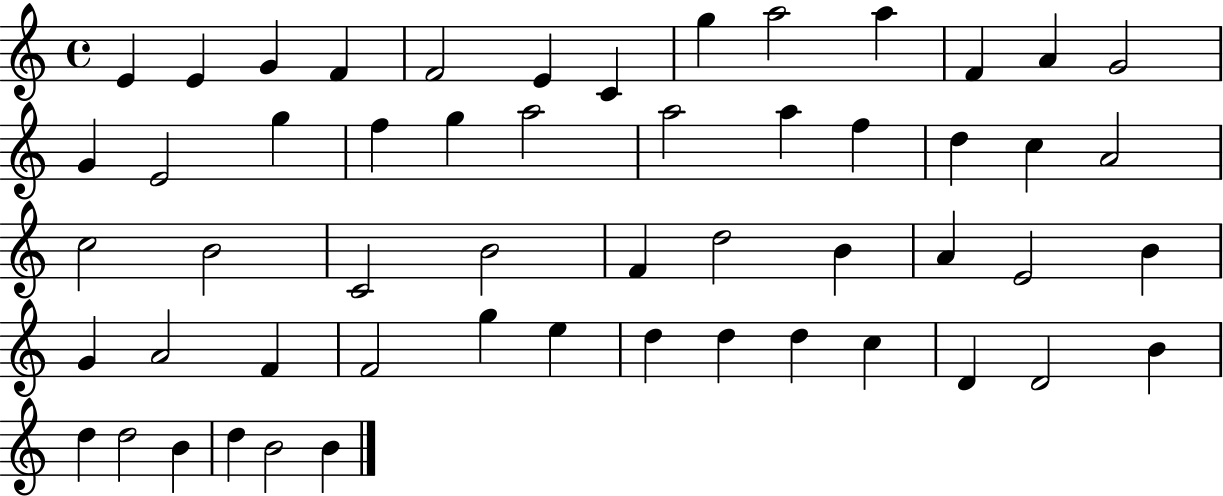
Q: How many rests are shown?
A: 0